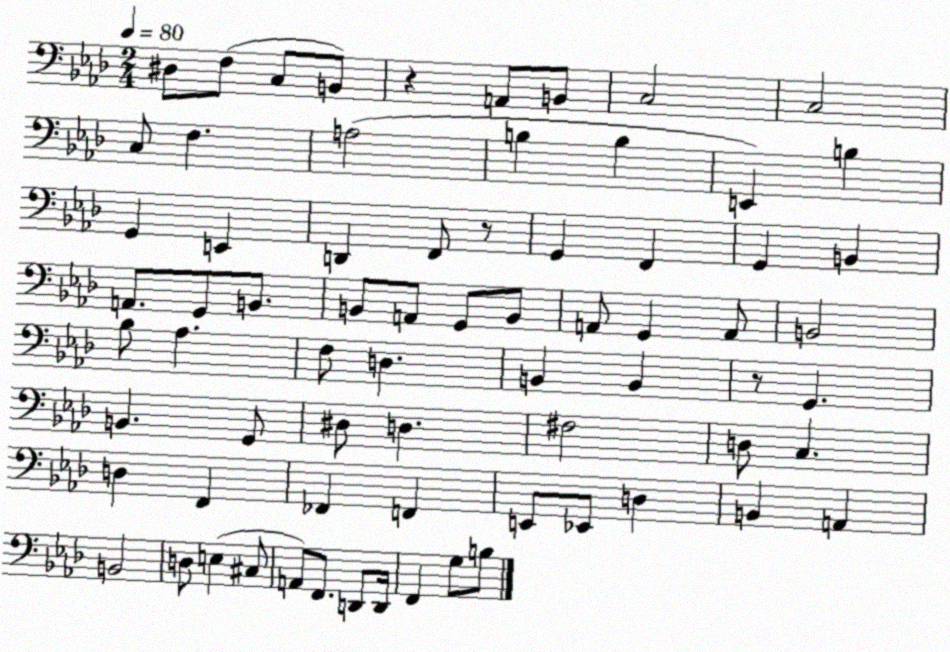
X:1
T:
M:2/4
L:1/8
Q:1/4=80
K:Ab clef=bass
^D, (F, C, =B,,) | z2 =A,, =B,, | C,4 | C,4 |
C, F,3 | (=A,4 | =B,2 =B,2 | =E,,2) =B,2 |
G,,2 =E,,2 | =D,,2 F,, z | G,,2 F,,2 | G,,2 =B,,2 |
=A,,3/2 G,, =B,,3/2 | =B,, =A,, G,, =B,, | =A,, G,,2 =A,, | =B,,4 |
B, A,3 | F, =D,3 | =B,,2 =B,,2 | z G,,3 |
=B,,3 G,, | ^D, =D,3 | ^F,4 | =D, C,3 |
=D,2 F,,2 | _F,,2 =F,,2 | =E,, _E,, =D,2 | =B,,2 =A,,2 |
=B,,4 | =D, (=E,2 ^C, | =A,,) F,,3/2 =D,, =D,,/2 | F,,2 G, =B, |]